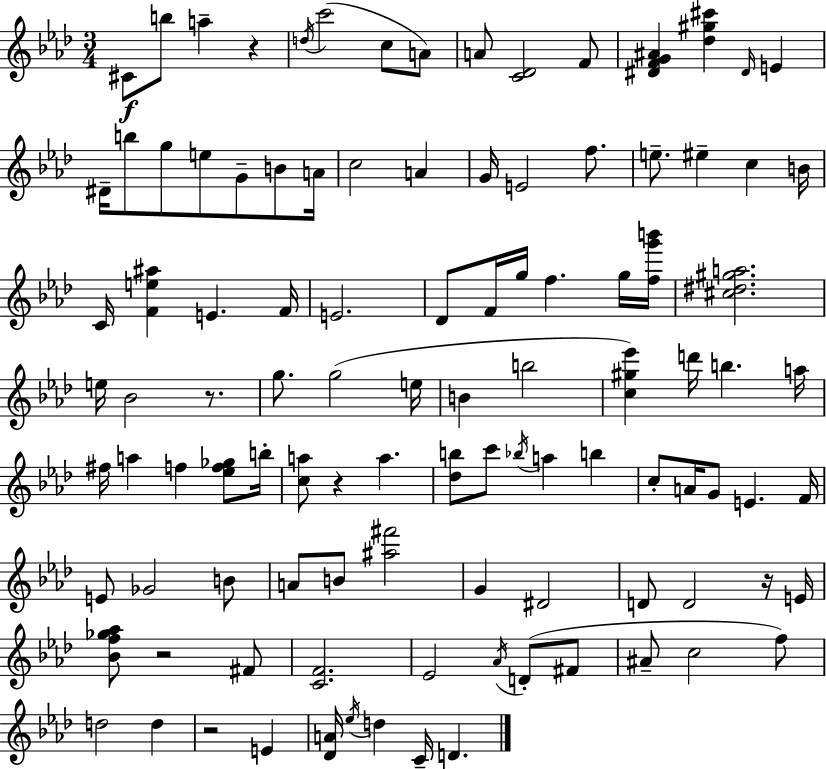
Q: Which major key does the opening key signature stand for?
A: Ab major